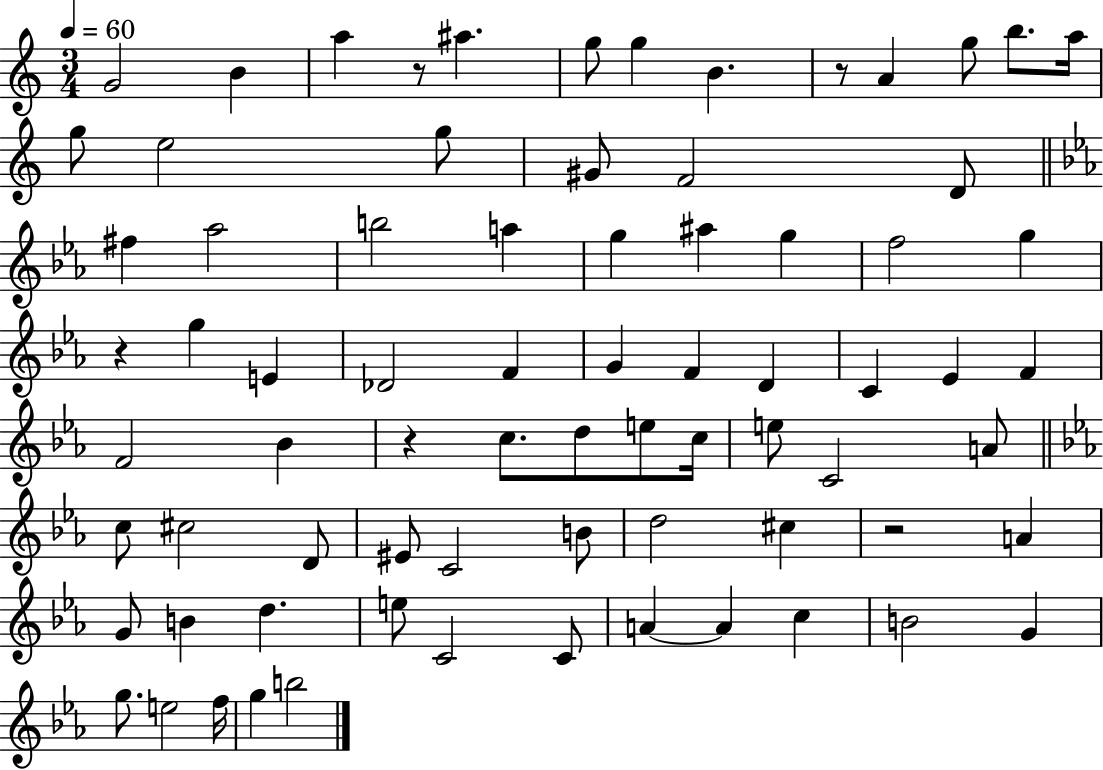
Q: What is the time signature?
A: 3/4